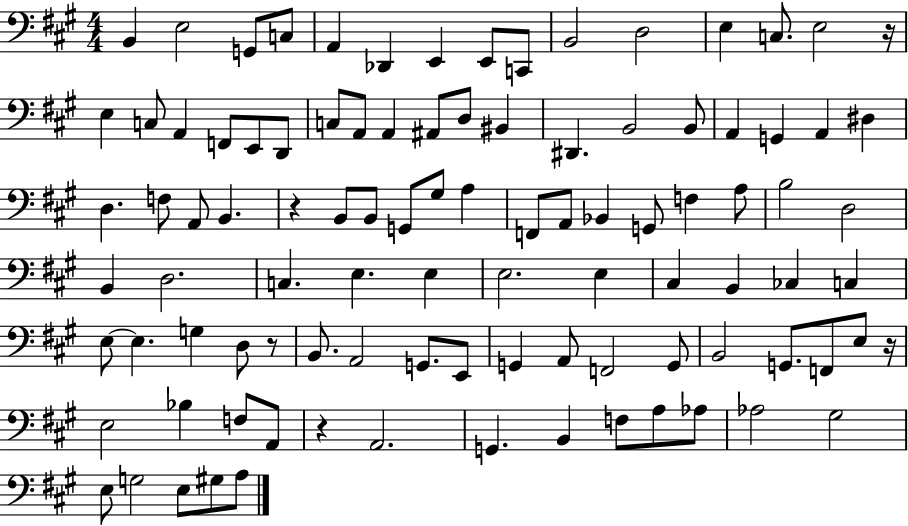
B2/q E3/h G2/e C3/e A2/q Db2/q E2/q E2/e C2/e B2/h D3/h E3/q C3/e. E3/h R/s E3/q C3/e A2/q F2/e E2/e D2/e C3/e A2/e A2/q A#2/e D3/e B#2/q D#2/q. B2/h B2/e A2/q G2/q A2/q D#3/q D3/q. F3/e A2/e B2/q. R/q B2/e B2/e G2/e G#3/e A3/q F2/e A2/e Bb2/q G2/e F3/q A3/e B3/h D3/h B2/q D3/h. C3/q. E3/q. E3/q E3/h. E3/q C#3/q B2/q Cb3/q C3/q E3/e E3/q. G3/q D3/e R/e B2/e. A2/h G2/e. E2/e G2/q A2/e F2/h G2/e B2/h G2/e. F2/e E3/e R/s E3/h Bb3/q F3/e A2/e R/q A2/h. G2/q. B2/q F3/e A3/e Ab3/e Ab3/h G#3/h E3/e G3/h E3/e G#3/e A3/e